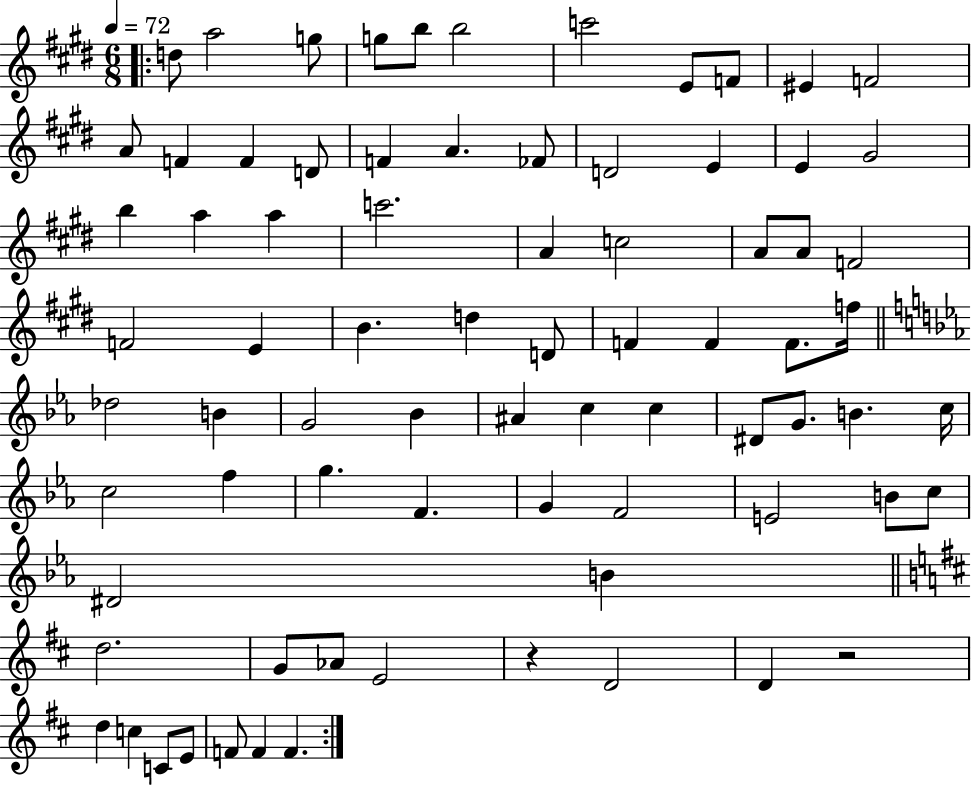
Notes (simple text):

D5/e A5/h G5/e G5/e B5/e B5/h C6/h E4/e F4/e E#4/q F4/h A4/e F4/q F4/q D4/e F4/q A4/q. Fb4/e D4/h E4/q E4/q G#4/h B5/q A5/q A5/q C6/h. A4/q C5/h A4/e A4/e F4/h F4/h E4/q B4/q. D5/q D4/e F4/q F4/q F4/e. F5/s Db5/h B4/q G4/h Bb4/q A#4/q C5/q C5/q D#4/e G4/e. B4/q. C5/s C5/h F5/q G5/q. F4/q. G4/q F4/h E4/h B4/e C5/e D#4/h B4/q D5/h. G4/e Ab4/e E4/h R/q D4/h D4/q R/h D5/q C5/q C4/e E4/e F4/e F4/q F4/q.